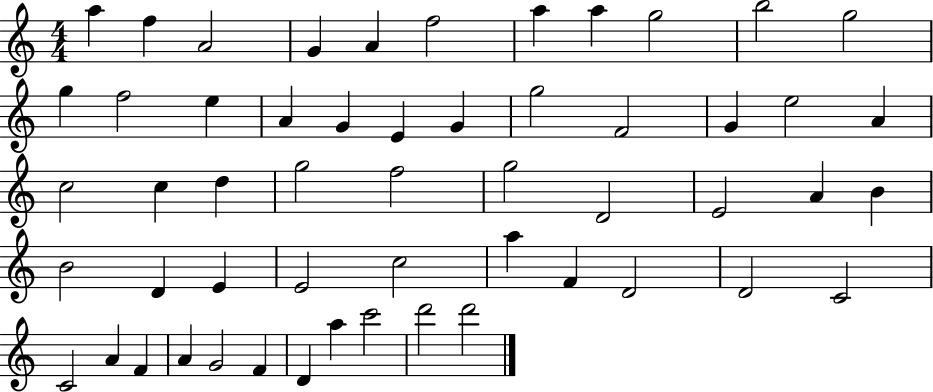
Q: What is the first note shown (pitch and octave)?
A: A5